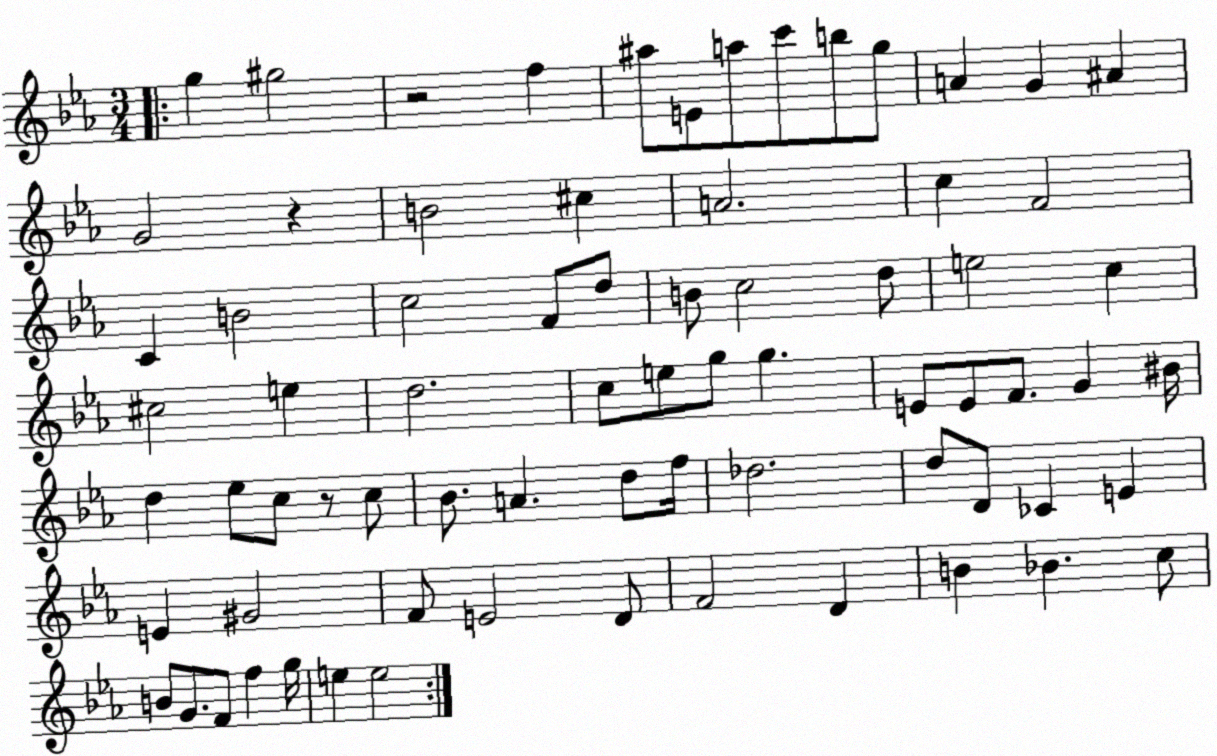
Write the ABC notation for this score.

X:1
T:
M:3/4
L:1/8
K:Eb
|: g2 ^g4 | z4 f2 | ^a =E =a c' =b g | =A2 G2 ^A2 |
G4 z2 | =B4 ^c2 | =A6 | c2 F4 |
C2 =B4 | c4 F d | =B c4 d | =e4 c2 |
^c4 =e2 | d6 | c =e g g3 | =E =E F3/2 G2 ^B/2 |
d2 e c z c | B3/2 =A3 d f/2 | _d6 | d D _C2 =E2 |
=E2 ^G4 | F =E4 D | F4 D2 | =B2 _B3 c |
=B G3/2 F f2 g/2 | =e2 =e4 :|